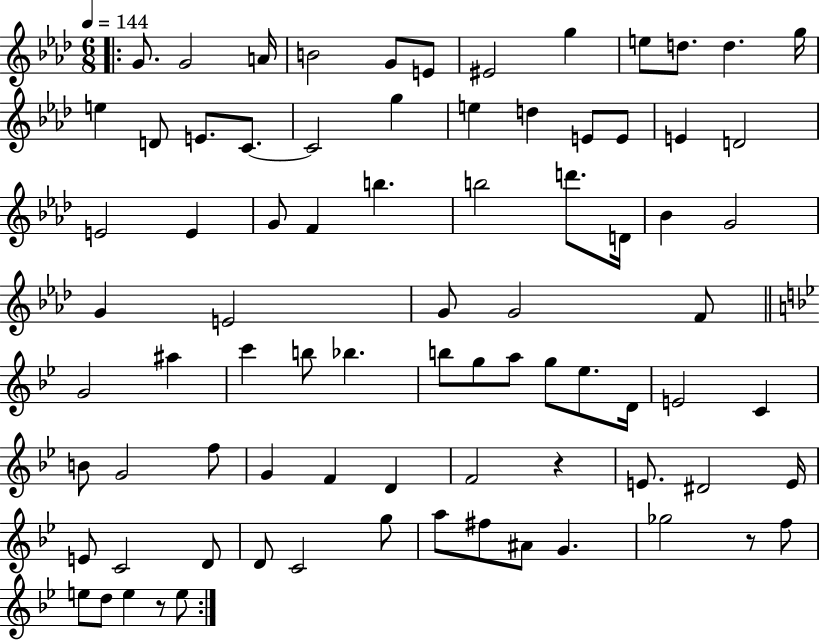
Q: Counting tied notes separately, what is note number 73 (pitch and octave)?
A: Gb5